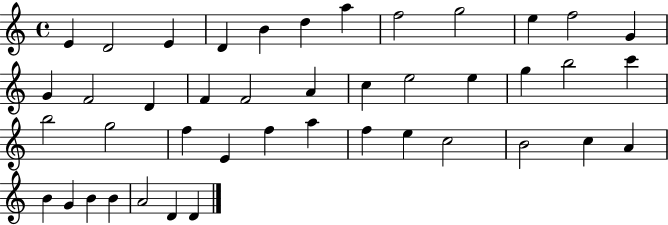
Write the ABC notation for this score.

X:1
T:
M:C
L:1/8
K:C
E2 D4 E2 | D2 B2 d2 a2 | f4 g4 | e2 f4 G2 |
G2 F4 D2 | F2 F4 A2 | c2 e4 e2 | g2 b4 c'2 |
b4 g4 | f2 E2 f2 a2 | f2 e2 c4 | B4 c2 A2 |
B2 G2 B2 B2 | A4 D2 D2 |]